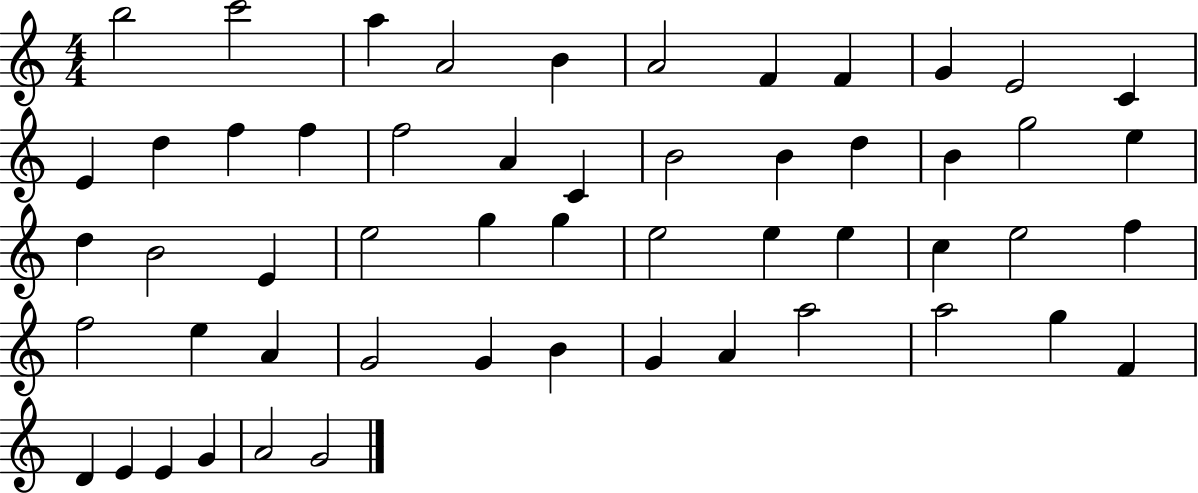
B5/h C6/h A5/q A4/h B4/q A4/h F4/q F4/q G4/q E4/h C4/q E4/q D5/q F5/q F5/q F5/h A4/q C4/q B4/h B4/q D5/q B4/q G5/h E5/q D5/q B4/h E4/q E5/h G5/q G5/q E5/h E5/q E5/q C5/q E5/h F5/q F5/h E5/q A4/q G4/h G4/q B4/q G4/q A4/q A5/h A5/h G5/q F4/q D4/q E4/q E4/q G4/q A4/h G4/h